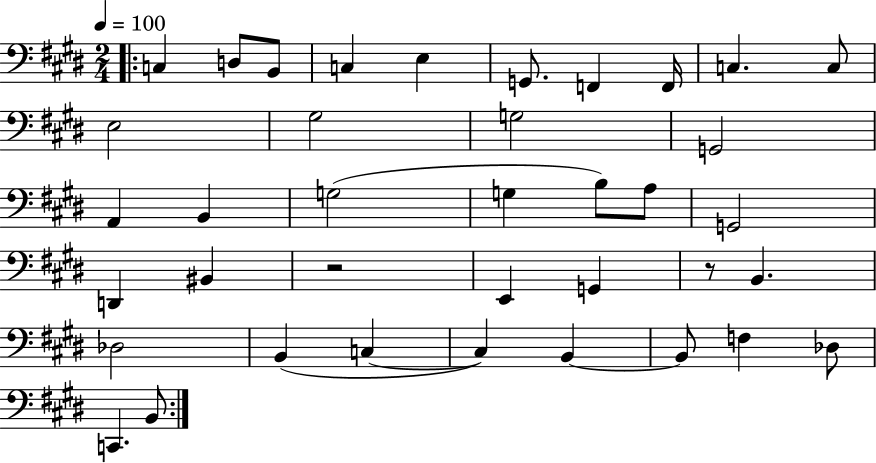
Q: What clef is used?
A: bass